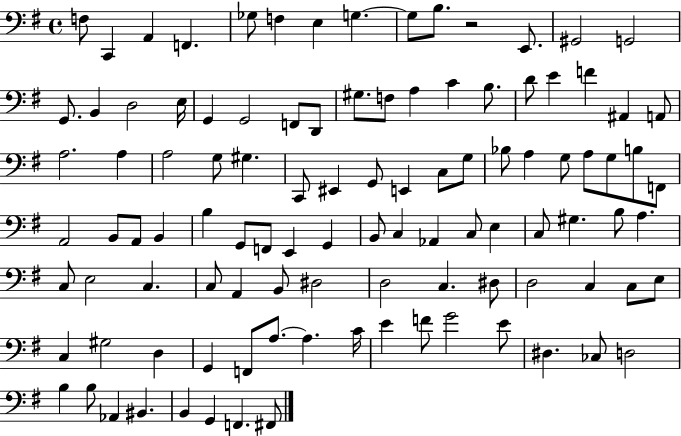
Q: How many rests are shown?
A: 1